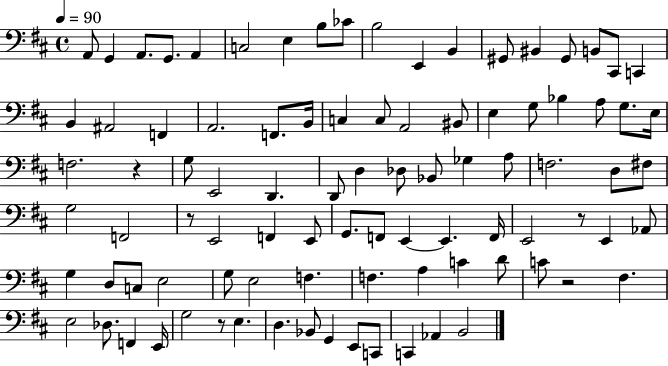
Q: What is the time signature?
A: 4/4